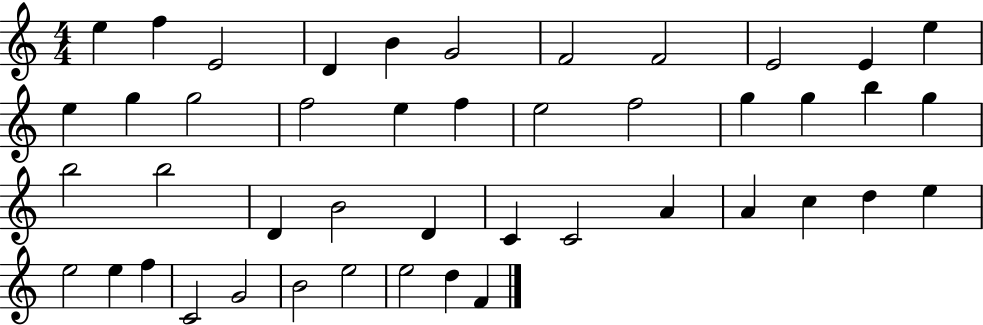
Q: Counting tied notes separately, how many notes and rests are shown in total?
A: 45